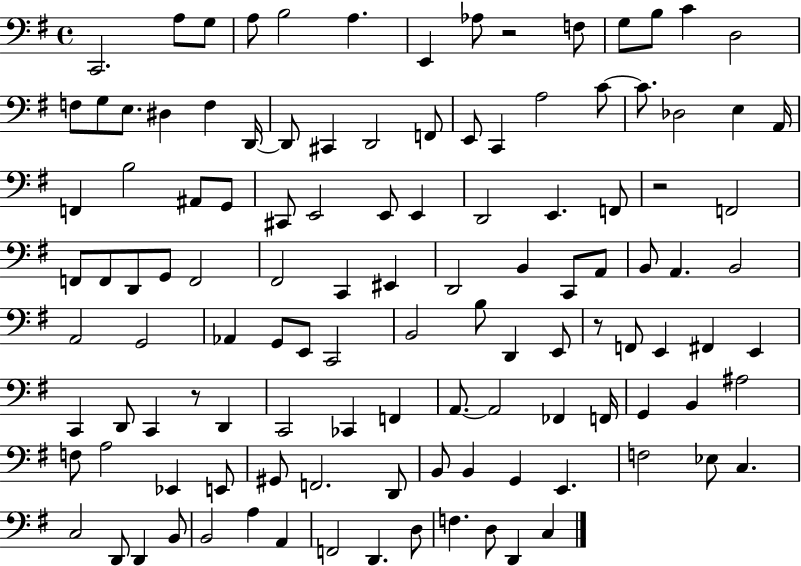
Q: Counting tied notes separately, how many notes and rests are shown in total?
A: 118